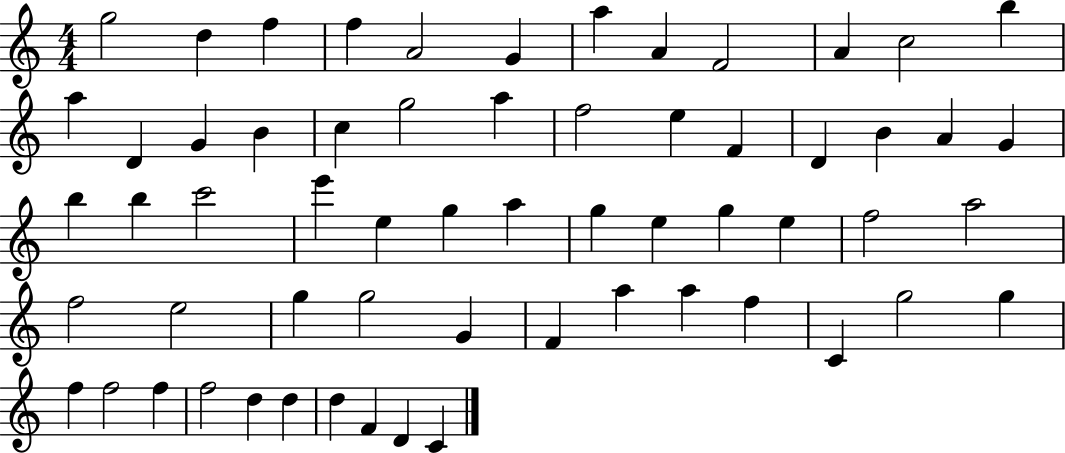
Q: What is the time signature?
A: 4/4